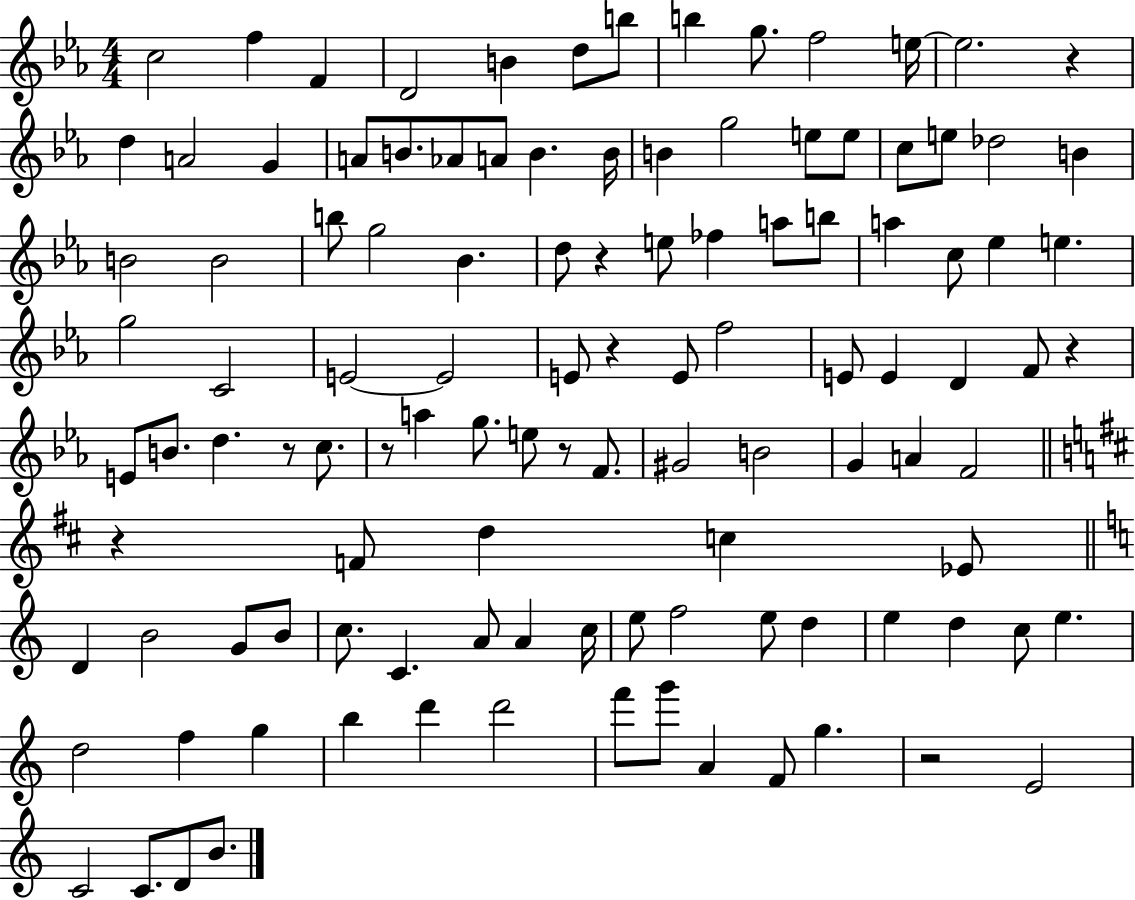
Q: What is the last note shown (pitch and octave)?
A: B4